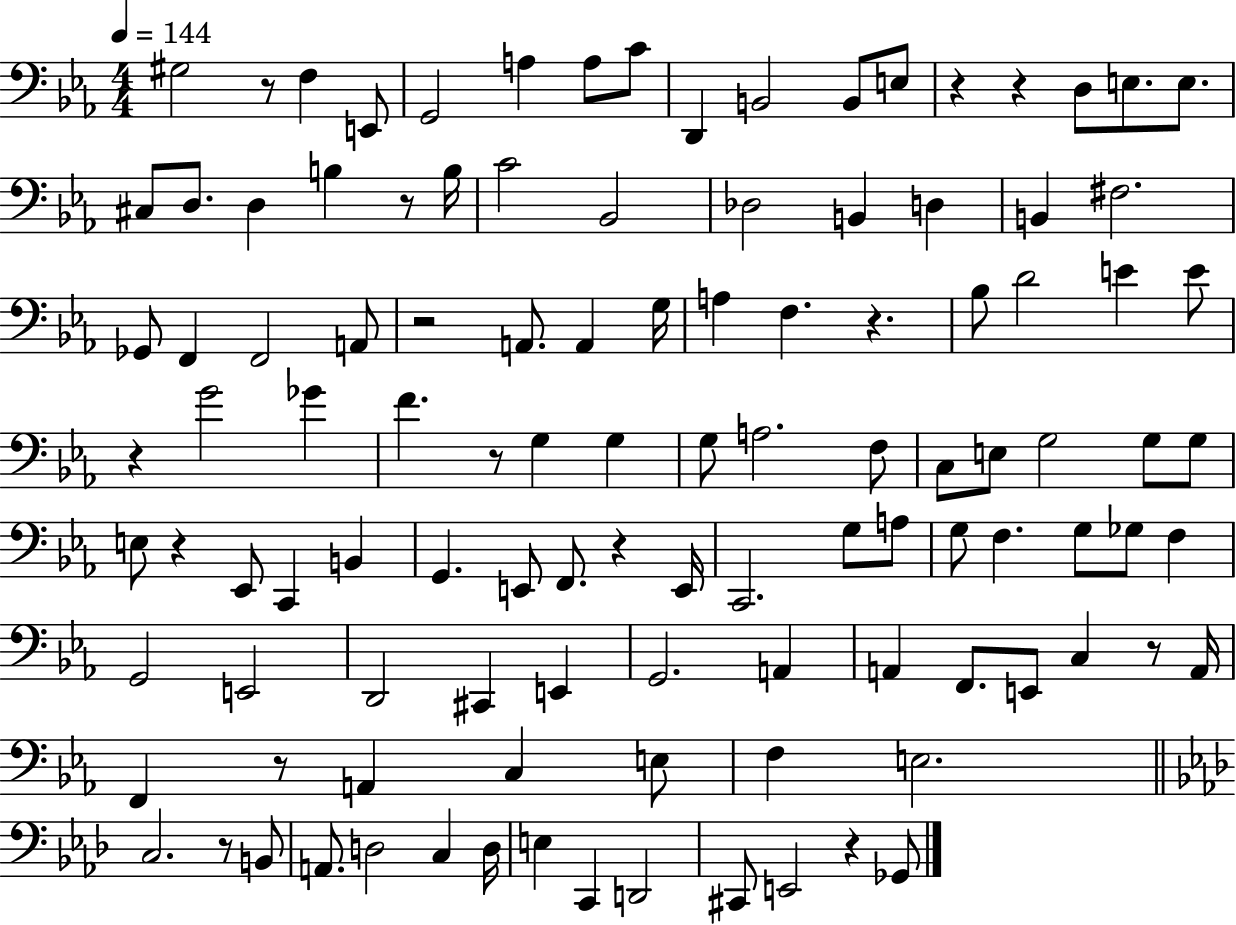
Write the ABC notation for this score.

X:1
T:
M:4/4
L:1/8
Q:1/4=144
K:Eb clef=bass
^G,4 z F,2 =E,, | G,,4 =A,2 =A, C | D,,2 =B,,4 =B,, =E, | z2 z2 D, =E,3/2 =E,3/2 |
^C, D,3/2 D,2 =B,2 z =B,/2 | C4 B,,4 | _D,4 =B,,2 =D,2 | =B,,2 ^F,6 |
_G,, F,,2 F,,4 =A,, | z4 =A,,3/2 =A,,2 G,/2 | =A,2 F,3 z3 | B, D4 =E2 =E |
z2 G4 _G2 | F3 z G,2 G,2 | G, =A,6 F, | C, =E, G,4 G, G, |
=E, z2 _E,, C,,2 =B,,2 | G,,3 =E,, F,,3/2 z2 =E,,/2 | C,,6 G, =A, | G, F,3 G, _G, F,2 |
G,,4 =E,,4 | D,,4 ^C,,2 =E,,2 | G,,6 =A,,2 | =A,,2 F,,3/2 =E,, C,2 z =A,,/2 |
F,,2 z =A,,2 C,2 =E, | F,2 =E,6 ||
K:Ab clef=bass
C,6 z =B,, | =A,,3/2 =D,4 C,2 =D,/2 | =E,2 C,,2 =D,,4 | ^C,, =E,,4 z2 _G,, |]